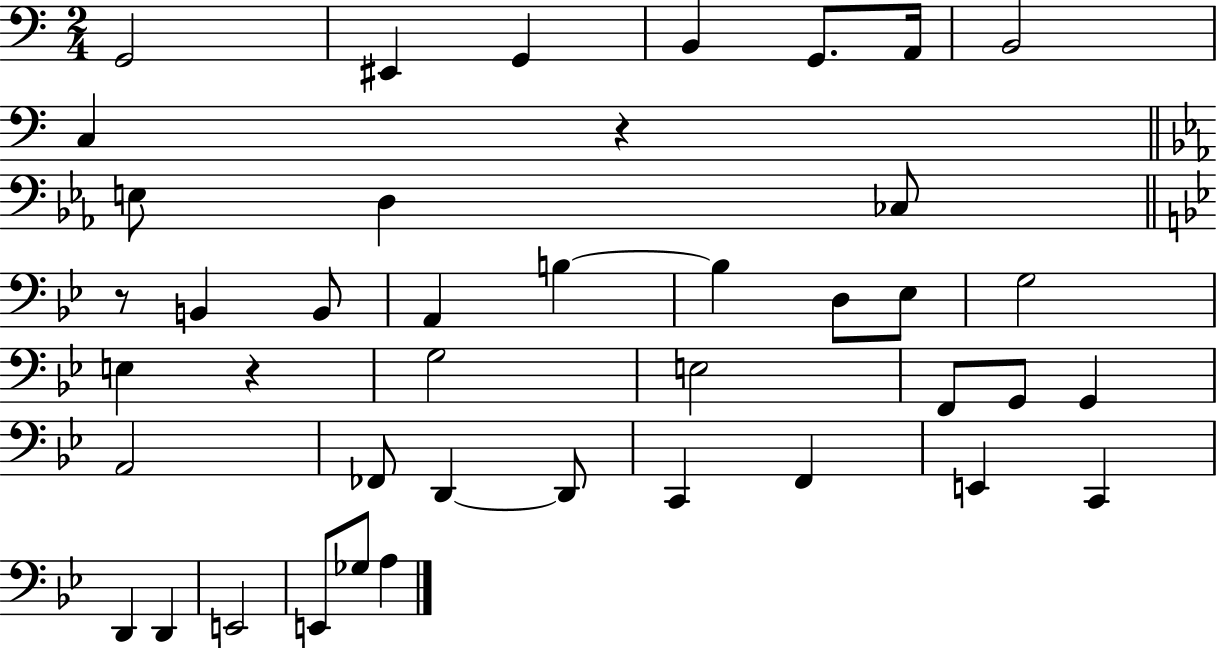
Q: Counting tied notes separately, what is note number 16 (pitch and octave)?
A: B3